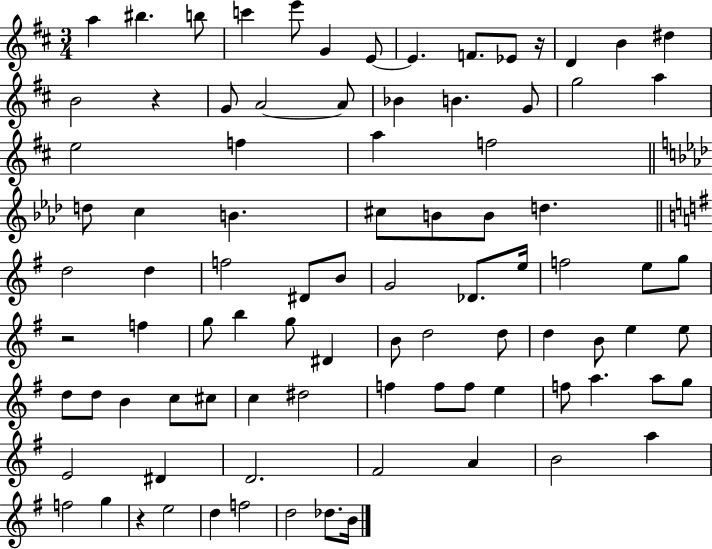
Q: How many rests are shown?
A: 4